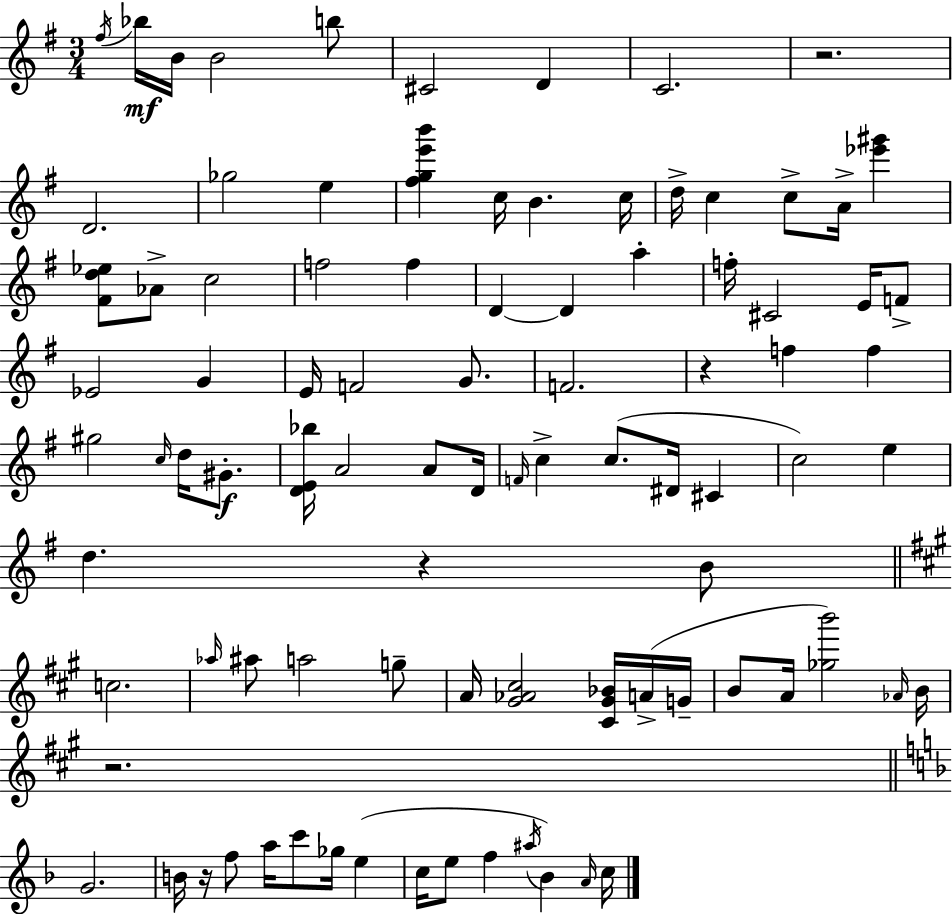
{
  \clef treble
  \numericTimeSignature
  \time 3/4
  \key e \minor
  \acciaccatura { fis''16 }\mf bes''16 b'16 b'2 b''8 | cis'2 d'4 | c'2. | r2. | \break d'2. | ges''2 e''4 | <fis'' g'' e''' b'''>4 c''16 b'4. c''16 | d''16-> c''4 c''8-> a'16-> <ees''' gis'''>4 | \break <fis' d'' ees''>8 aes'8-> c''2 | f''2 f''4 | d'4~ d'4 a''4-. | f''16-. cis'2 e'16 f'8-> | \break ees'2 g'4 | e'16 f'2 g'8. | f'2. | r4 f''4 f''4 | \break gis''2 \grace { c''16 } d''16 gis'8.-.\f | <d' e' bes''>16 a'2 a'8 d'16 | \grace { f'16 } c''4-> c''8.( dis'16 cis'4 | c''2) e''4 | \break d''4. r4 b'8 | \bar "||" \break \key a \major c''2. | \grace { aes''16 } ais''8 a''2 g''8-- | a'16 <gis' aes' cis''>2 <cis' gis' bes'>16 a'16->( g'16-- | b'8 a'16 <ges'' b'''>2) \grace { aes'16 } b'16 | \break r2. | \bar "||" \break \key f \major g'2. | b'16 r16 f''8 a''16 c'''8 ges''16 e''4( | c''16 e''8 f''4 \acciaccatura { ais''16 }) bes'4 \grace { a'16 } c''16 | \bar "|."
}